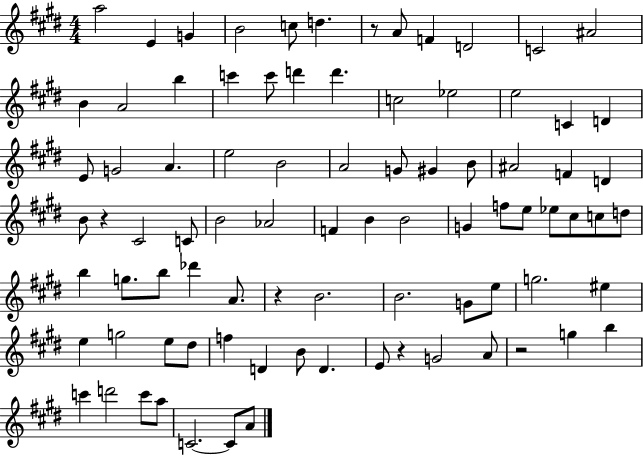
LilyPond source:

{
  \clef treble
  \numericTimeSignature
  \time 4/4
  \key e \major
  a''2 e'4 g'4 | b'2 c''8 d''4. | r8 a'8 f'4 d'2 | c'2 ais'2 | \break b'4 a'2 b''4 | c'''4 c'''8 d'''4 d'''4. | c''2 ees''2 | e''2 c'4 d'4 | \break e'8 g'2 a'4. | e''2 b'2 | a'2 g'8 gis'4 b'8 | ais'2 f'4 d'4 | \break b'8 r4 cis'2 c'8 | b'2 aes'2 | f'4 b'4 b'2 | g'4 f''8 e''8 ees''8 cis''8 c''8 d''8 | \break b''4 g''8. b''8 des'''4 a'8. | r4 b'2. | b'2. g'8 e''8 | g''2. eis''4 | \break e''4 g''2 e''8 dis''8 | f''4 d'4 b'8 d'4. | e'8 r4 g'2 a'8 | r2 g''4 b''4 | \break c'''4 d'''2 c'''8 a''8 | c'2.~ c'8 a'8 | \bar "|."
}